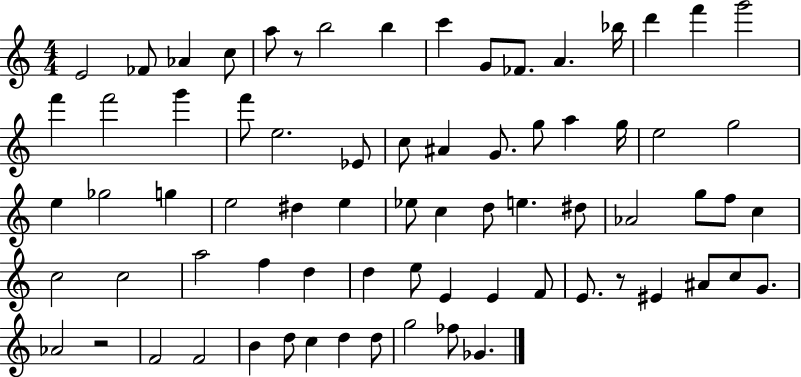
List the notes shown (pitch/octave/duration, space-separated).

E4/h Fb4/e Ab4/q C5/e A5/e R/e B5/h B5/q C6/q G4/e Fb4/e. A4/q. Bb5/s D6/q F6/q G6/h F6/q F6/h G6/q F6/e E5/h. Eb4/e C5/e A#4/q G4/e. G5/e A5/q G5/s E5/h G5/h E5/q Gb5/h G5/q E5/h D#5/q E5/q Eb5/e C5/q D5/e E5/q. D#5/e Ab4/h G5/e F5/e C5/q C5/h C5/h A5/h F5/q D5/q D5/q E5/e E4/q E4/q F4/e E4/e. R/e E#4/q A#4/e C5/e G4/e. Ab4/h R/h F4/h F4/h B4/q D5/e C5/q D5/q D5/e G5/h Fb5/e Gb4/q.